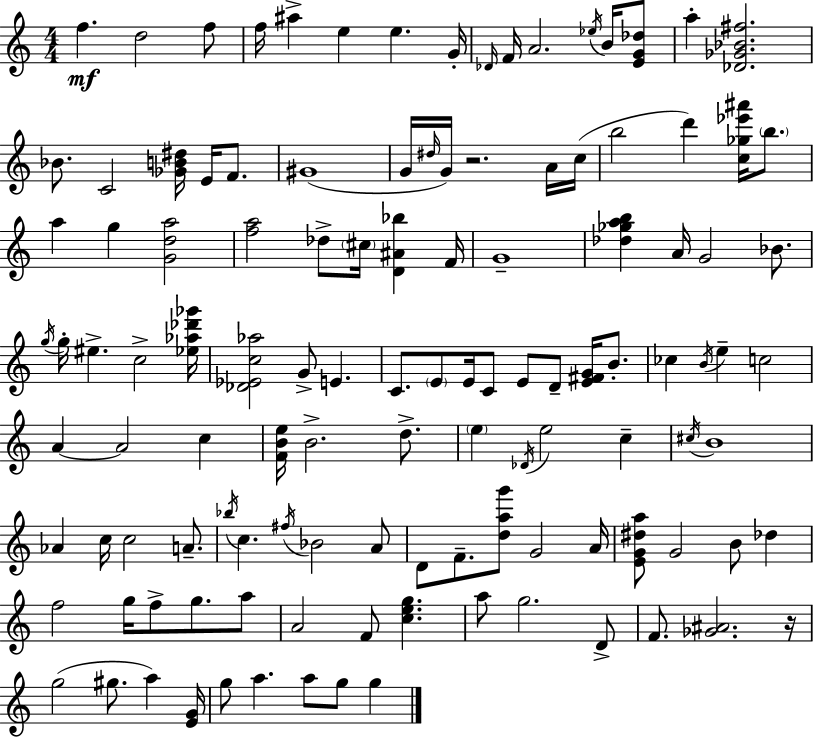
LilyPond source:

{
  \clef treble
  \numericTimeSignature
  \time 4/4
  \key a \minor
  f''4.\mf d''2 f''8 | f''16 ais''4-> e''4 e''4. g'16-. | \grace { des'16 } f'16 a'2. \acciaccatura { ees''16 } b'16 <e' g' des''>8 | a''4-. <des' ges' bes' fis''>2. | \break bes'8. c'2 <ges' b' dis''>16 e'16 f'8. | gis'1( | g'16 \grace { dis''16 }) g'16 r2. a'16 c''16( | b''2 d'''4) <c'' ges'' ees''' ais'''>16 \parenthesize b''8. | \break a''4 g''4 <g' d'' a''>2 | <f'' a''>2 des''8-> \parenthesize cis''16 <d' ais' bes''>4 f'16 | g'1-- | <des'' ges'' a'' b''>4 a'16 g'2 bes'8. | \break \acciaccatura { g''16 } g''16-. eis''4.-> c''2-> <ees'' aes'' des''' ges'''>16 | <des' ees' c'' aes''>2 g'8-> e'4. | c'8. \parenthesize e'8 e'16 c'8 e'8 d'8-- <e' fis' g'>16 b'8.-. | ces''4 \acciaccatura { b'16 } e''4-- c''2 | \break a'4~ a'2 c''4 | <f' b' e''>16 b'2.-> d''8.-> | \parenthesize e''4 \acciaccatura { des'16 } e''2 c''4-- | \acciaccatura { cis''16 } b'1 | \break aes'4 c''16 c''2 a'8.-- | \acciaccatura { bes''16 } c''4. \acciaccatura { fis''16 } bes'2 a'8 | d'8 f'8.-- <d'' a'' g'''>8 g'2 a'16 | <e' g' dis'' a''>8 g'2 b'8 des''4 | \break f''2 g''16 f''8-> g''8. a''8 | a'2 f'8 <c'' e'' g''>4. | a''8 g''2. d'8-> | f'8. <ges' ais'>2. r16 | \break g''2( gis''8. a''4) <e' g'>16 | g''8 a''4. a''8 g''8 g''4 | \bar "|."
}